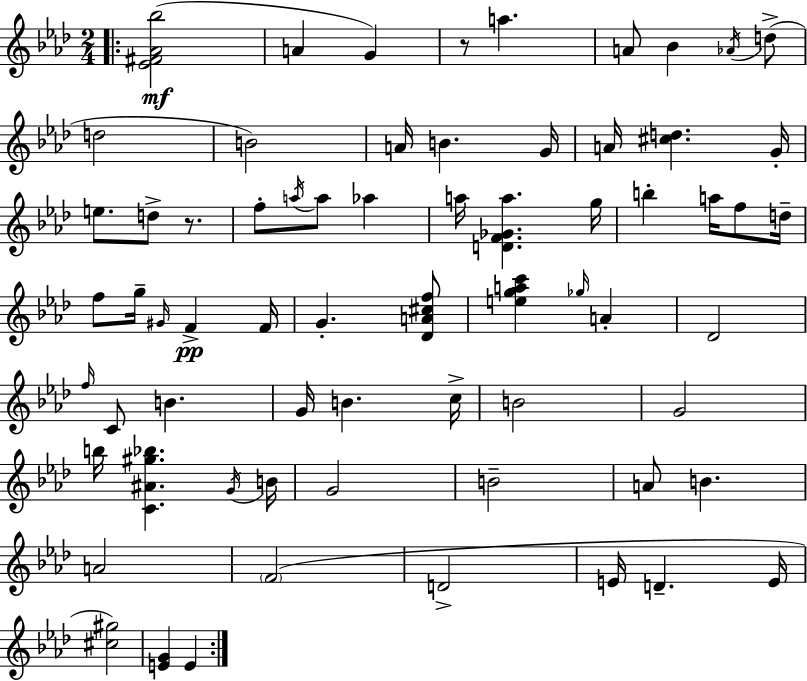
[Eb4,F#4,Ab4,Bb5]/h A4/q G4/q R/e A5/q. A4/e Bb4/q {Ab4/s} D5/e D5/h B4/h A4/s B4/q. G4/s A4/s [C#5,D5]/q. G4/s E5/e. D5/e R/e. F5/e {A5/s} A5/e Ab5/q A5/s [D4,F4,Gb4,A5]/q. G5/s B5/q A5/s F5/e D5/s F5/e G5/s {G#4/s} F4/q F4/s G4/q. [Db4,A4,C#5,F5]/e [E5,G5,A5,C6]/q {Gb5/s} A4/q Db4/h {F5/s} C4/e B4/q. G4/s B4/q. C5/s B4/h G4/h B5/s [C4,A#4,G#5,Bb5]/q. {G4/s} B4/s G4/h B4/h A4/e B4/q. A4/h F4/h D4/h E4/s D4/q. E4/s [C#5,G#5]/h [E4,G4]/q E4/q